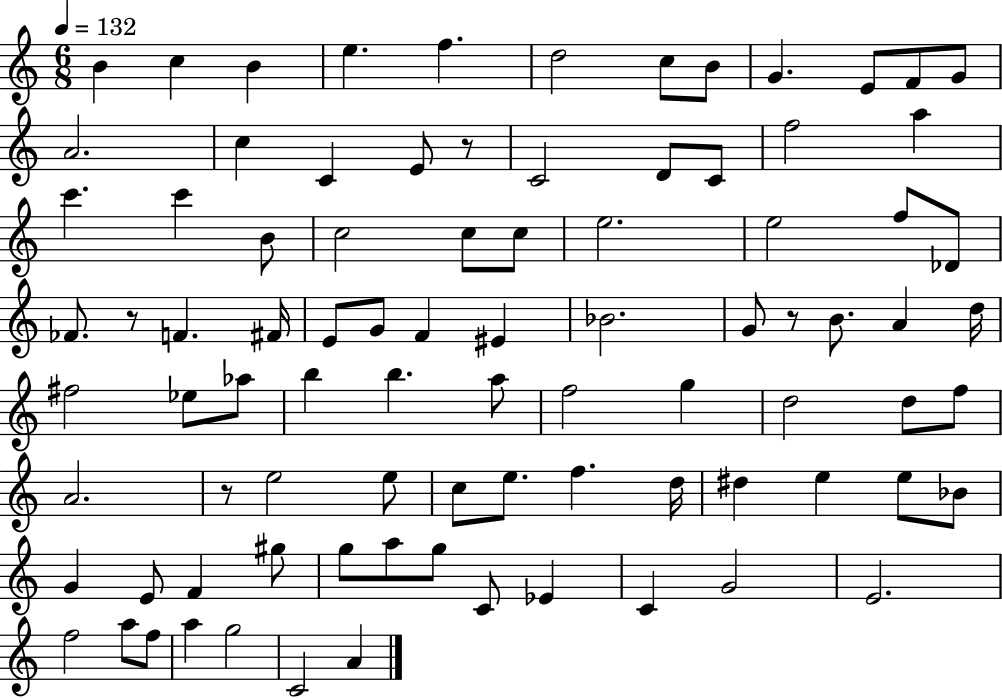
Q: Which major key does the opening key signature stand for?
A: C major